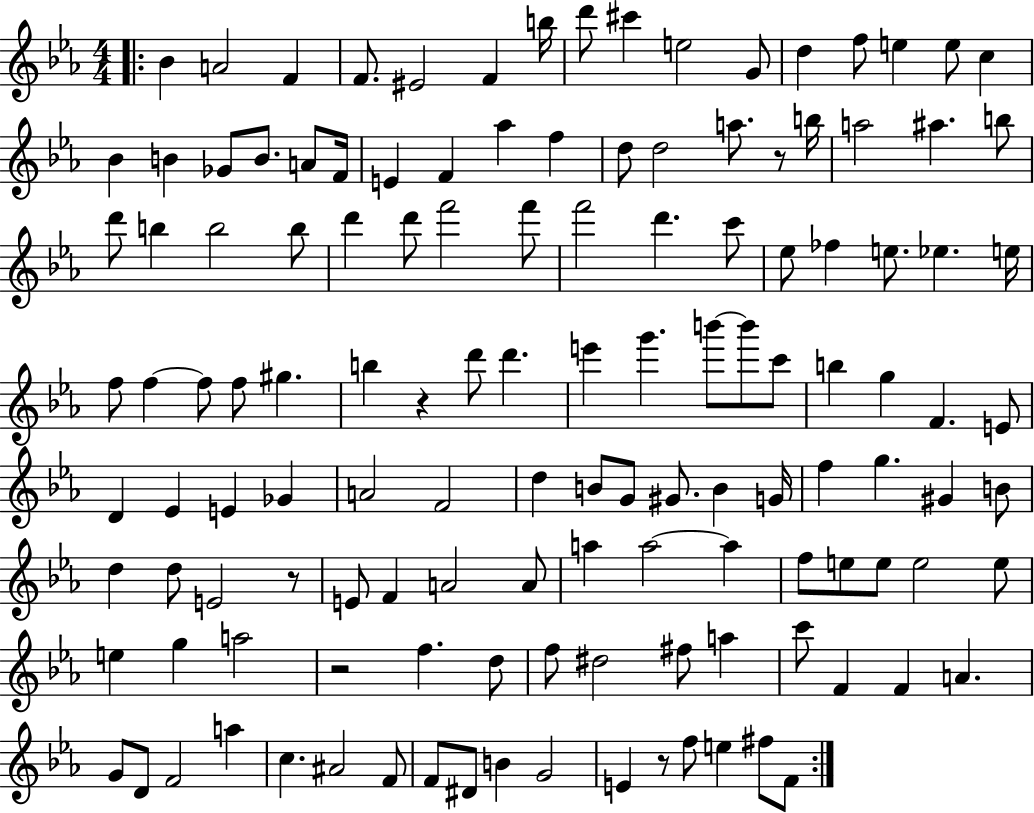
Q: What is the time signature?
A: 4/4